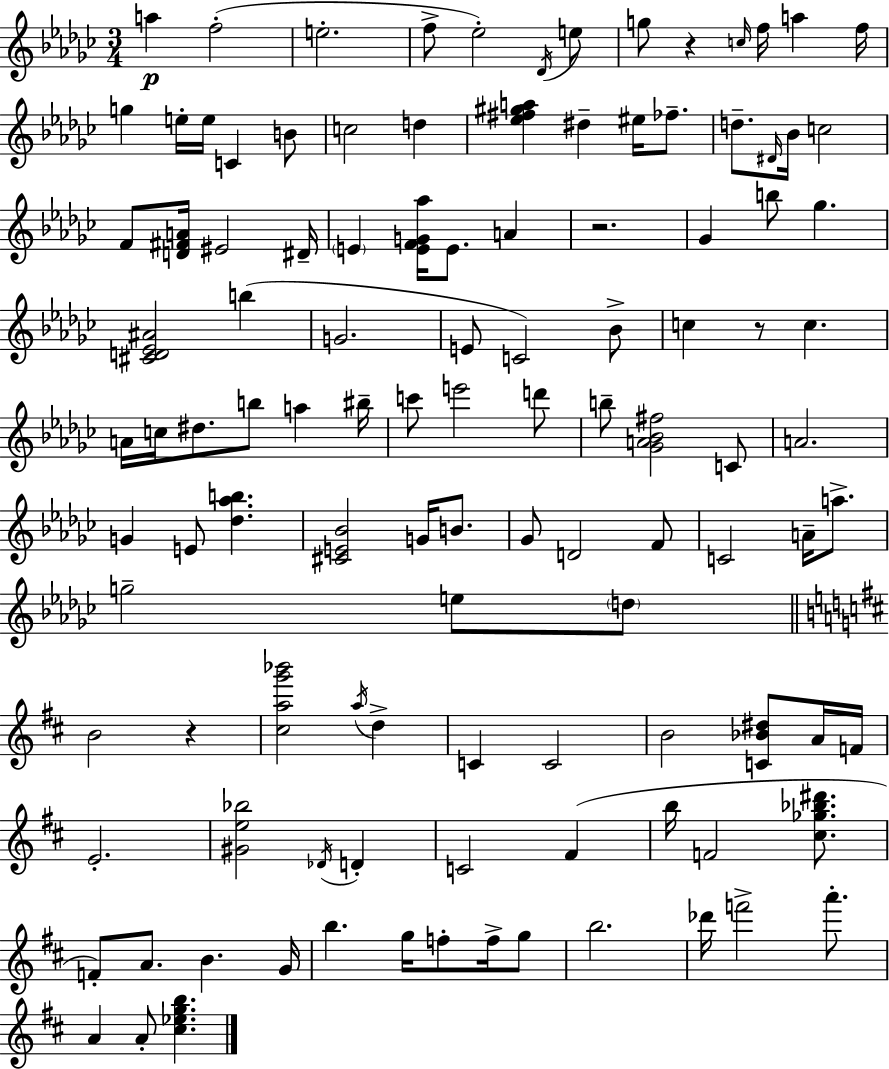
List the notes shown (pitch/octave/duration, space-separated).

A5/q F5/h E5/h. F5/e Eb5/h {Db4/s} E5/e G5/e R/q {C5/s} F5/s A5/q F5/s G5/q E5/s E5/s C4/q B4/e C5/h D5/q [Eb5,F#5,G#5,A5]/q D#5/q E#5/s Fb5/e. D5/e. {D#4/s} Bb4/s C5/h F4/e [D4,F#4,A4]/s E#4/h D#4/s E4/q [E4,F4,G4,Ab5]/s E4/e. A4/q R/h. Gb4/q B5/e Gb5/q. [C#4,D4,Eb4,A#4]/h B5/q G4/h. E4/e C4/h Bb4/e C5/q R/e C5/q. A4/s C5/s D#5/e. B5/e A5/q B#5/s C6/e E6/h D6/e B5/e [Gb4,A4,Bb4,F#5]/h C4/e A4/h. G4/q E4/e [Db5,Ab5,B5]/q. [C#4,E4,Bb4]/h G4/s B4/e. Gb4/e D4/h F4/e C4/h A4/s A5/e. G5/h E5/e D5/e B4/h R/q [C#5,A5,G6,Bb6]/h {A5/s} D5/q C4/q C4/h B4/h [C4,Bb4,D#5]/e A4/s F4/s E4/h. [G#4,E5,Bb5]/h {Db4/s} D4/q C4/h F#4/q B5/s F4/h [C#5,Gb5,Bb5,D#6]/e. F4/e A4/e. B4/q. G4/s B5/q. G5/s F5/e F5/s G5/e B5/h. Db6/s F6/h A6/e. A4/q A4/e [C#5,Eb5,G5,B5]/q.